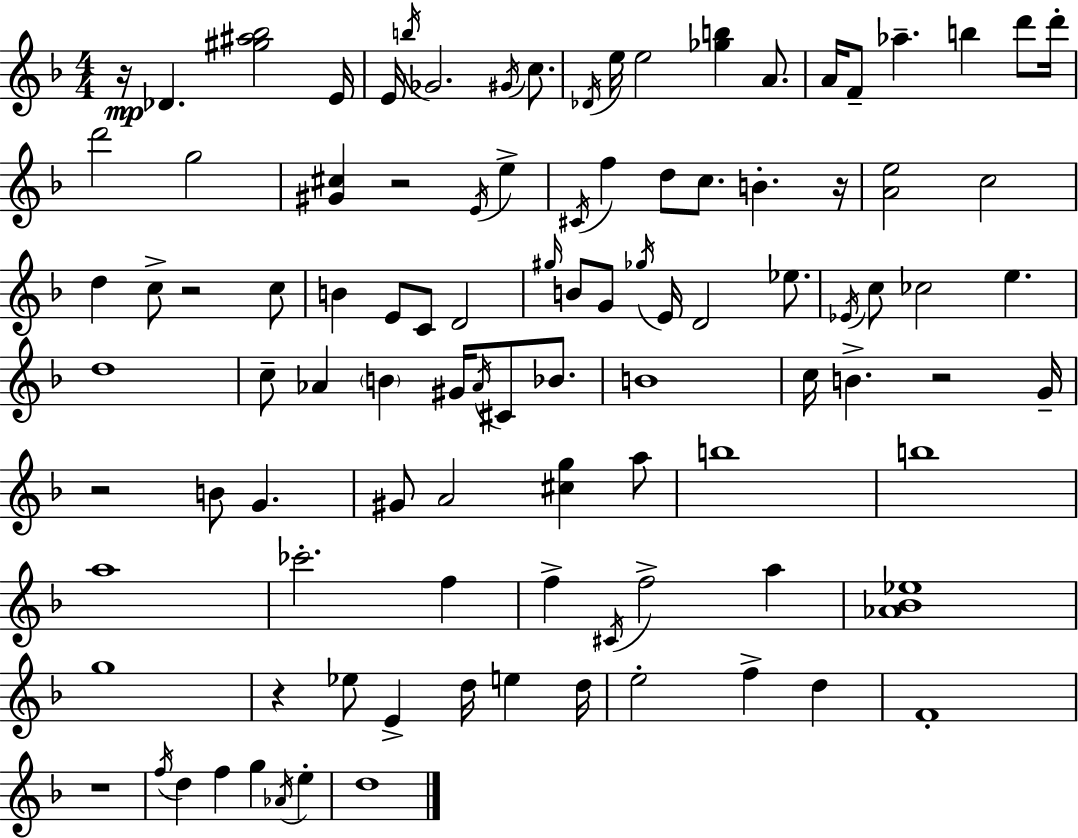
X:1
T:
M:4/4
L:1/8
K:Dm
!mp!z/2 _D3 [^g^ab]4 E/2 | E/2 {/=b/2} _G6 {/^G/2} c3/2 | {/_D/2} e/2 e4 [_g=b]2 A3/2 | A/2 !tenuto!F !tenuto!_a3 =b2 d' .d'/2 |
d'4 g4 | [^G^c]2 z4 {/E/2} !accent!e2 | {/^C/2} f2 d =c3/2 .=B3 z/2 | [Ae]4 c4 |
d2 !accent!c z4 c | =B2 E C D4 | {^g/2} =B =G {/_g/2} E/2 D4 _e3/2 | {/_E/2} c _c4 =e3 |
d8 | !tenuto!c _A2 =B2 ^G/2 {/_A/2} ^C _B3/2 | =B8 | c/2 !accent!=B3 z4 !tenuto!G/2 |
z4 =B G3 | ^G A4 [^c=g]2 a | =b8 | =b8 |
a8 | ._c'6 f2 | !accent!f2 {/^C/2} !accent!f4 a2 | [_AB_e]8 |
g8 | z2 _e !accent!=E2 d/2 =e2 d/2 | .e4 !accent!f2 d2 | .F8 |
z8 | {/f/2} d2 f2 g2 {/_A/2} .e2 | d8 |]